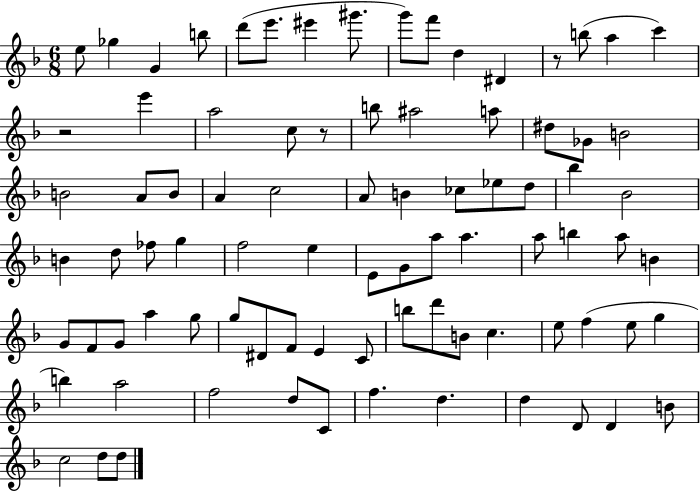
E5/e Gb5/q G4/q B5/e D6/e E6/e. E#6/q G#6/e. G6/e F6/e D5/q D#4/q R/e B5/e A5/q C6/q R/h E6/q A5/h C5/e R/e B5/e A#5/h A5/e D#5/e Gb4/e B4/h B4/h A4/e B4/e A4/q C5/h A4/e B4/q Cb5/e Eb5/e D5/e Bb5/q Bb4/h B4/q D5/e Fb5/e G5/q F5/h E5/q E4/e G4/e A5/e A5/q. A5/e B5/q A5/e B4/q G4/e F4/e G4/e A5/q G5/e G5/e D#4/e F4/e E4/q C4/e B5/e D6/e B4/e C5/q. E5/e F5/q E5/e G5/q B5/q A5/h F5/h D5/e C4/e F5/q. D5/q. D5/q D4/e D4/q B4/e C5/h D5/e D5/e